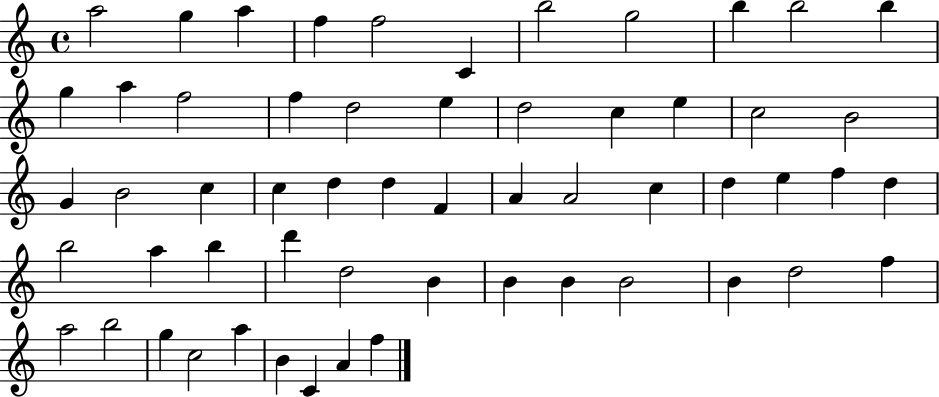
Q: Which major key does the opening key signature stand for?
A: C major